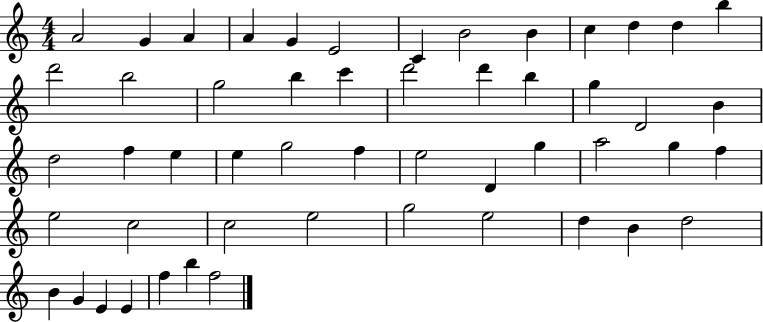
{
  \clef treble
  \numericTimeSignature
  \time 4/4
  \key c \major
  a'2 g'4 a'4 | a'4 g'4 e'2 | c'4 b'2 b'4 | c''4 d''4 d''4 b''4 | \break d'''2 b''2 | g''2 b''4 c'''4 | d'''2 d'''4 b''4 | g''4 d'2 b'4 | \break d''2 f''4 e''4 | e''4 g''2 f''4 | e''2 d'4 g''4 | a''2 g''4 f''4 | \break e''2 c''2 | c''2 e''2 | g''2 e''2 | d''4 b'4 d''2 | \break b'4 g'4 e'4 e'4 | f''4 b''4 f''2 | \bar "|."
}